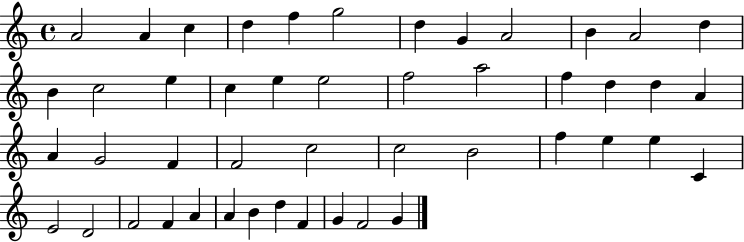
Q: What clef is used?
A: treble